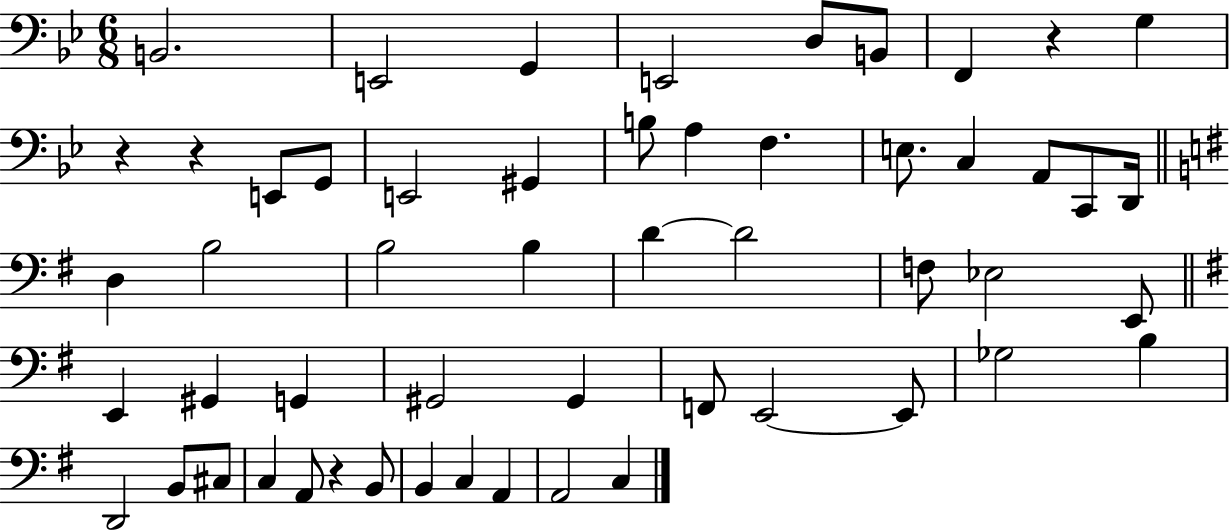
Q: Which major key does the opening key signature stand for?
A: Bb major